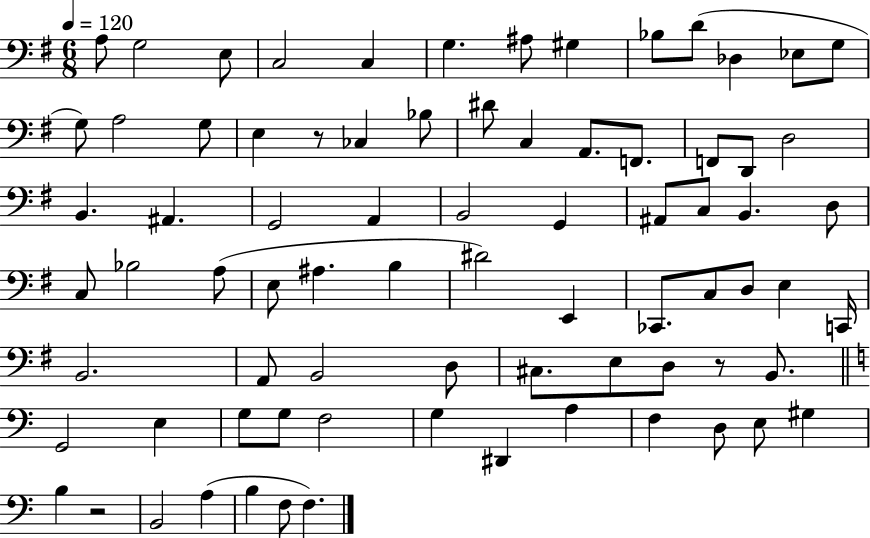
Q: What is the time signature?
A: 6/8